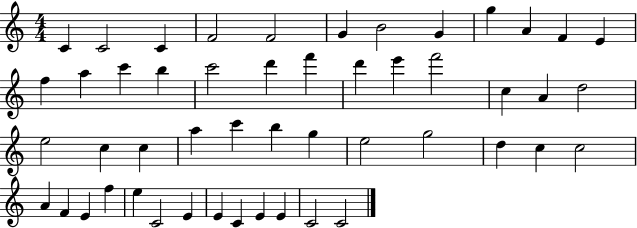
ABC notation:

X:1
T:
M:4/4
L:1/8
K:C
C2 C4 C2 | F4 F4 | G2 B4 G2 | g2 A2 F2 E2 |
f2 a2 c'2 b2 | c'4 d'2 f'2 | d'2 e'2 f'4 | c2 A2 d4 |
e4 c2 c2 | a2 c'2 b2 g2 | e4 g4 | d2 c2 c4 |
A2 F2 E2 f2 | e2 C4 E2 | E2 C2 E2 E2 | C4 C4 |]